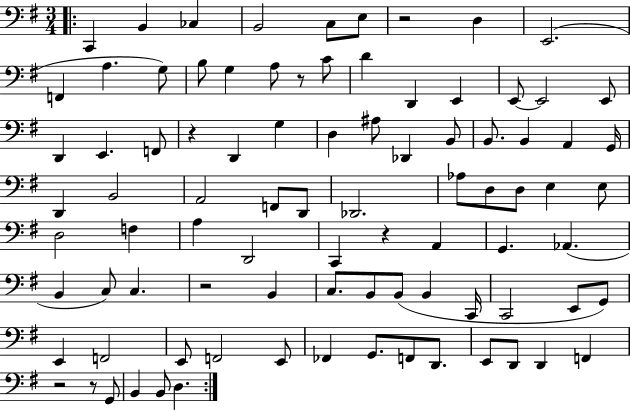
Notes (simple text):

C2/q B2/q Cb3/q B2/h C3/e E3/e R/h D3/q E2/h. F2/q A3/q. G3/e B3/e G3/q A3/e R/e C4/e D4/q D2/q E2/q E2/e E2/h E2/e D2/q E2/q. F2/e R/q D2/q G3/q D3/q A#3/e Db2/q B2/e B2/e. B2/q A2/q G2/s D2/q B2/h A2/h F2/e D2/e Db2/h. Ab3/e D3/e D3/e E3/q E3/e D3/h F3/q A3/q D2/h C2/q R/q A2/q G2/q. Ab2/q. B2/q C3/e C3/q. R/h B2/q C3/e. B2/e B2/e B2/q C2/s C2/h E2/e G2/e E2/q F2/h E2/e F2/h E2/e Fb2/q G2/e. F2/e D2/e. E2/e D2/e D2/q F2/q R/h R/e G2/e B2/q B2/e D3/q.